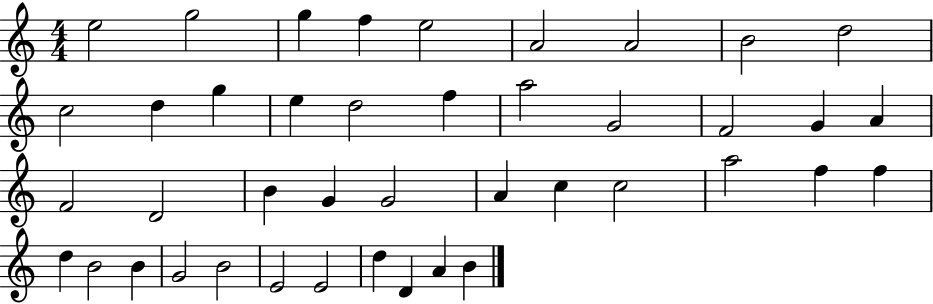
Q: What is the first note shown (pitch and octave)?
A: E5